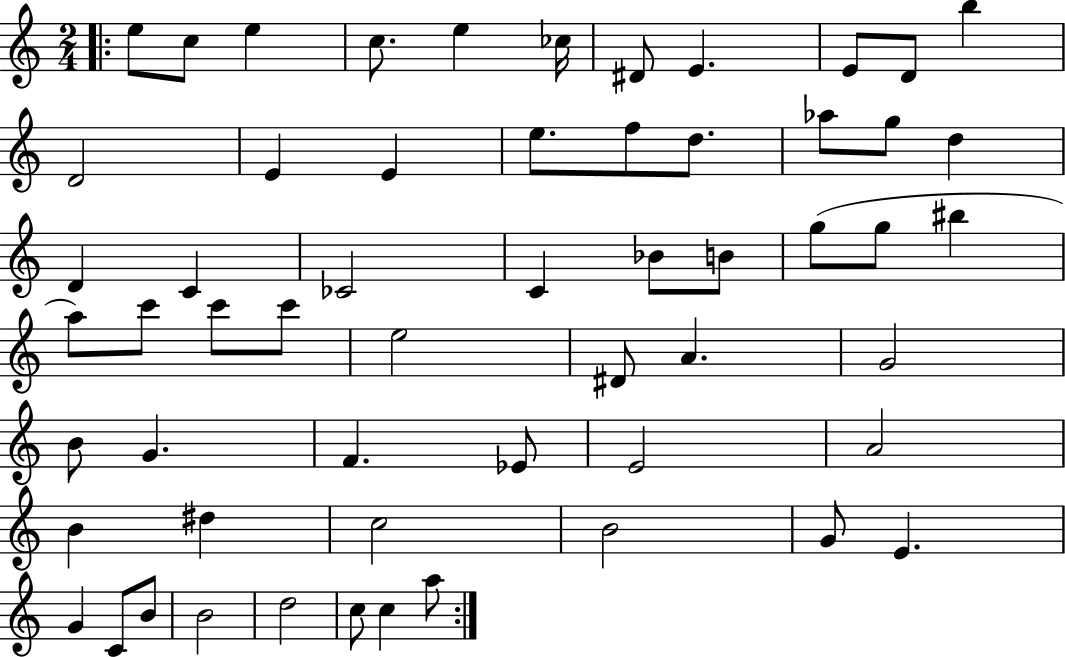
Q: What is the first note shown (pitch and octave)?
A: E5